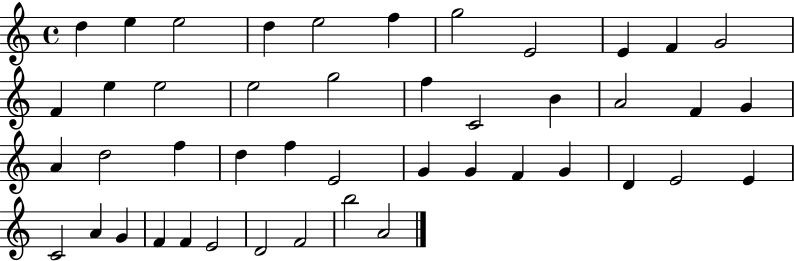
X:1
T:
M:C
L:1/8
K:C
d2 e2 e4 | d2 e4 f2 | g4 E4 | E2 F2 G4 |
F2 e2 e4 | e4 g4 | f2 C4 B2 | A4 F2 G2 |
A2 d4 f2 | d2 f2 E4 | G2 G2 F2 G2 | D2 E4 E2 |
C4 A2 G2 | F2 F2 E4 | D4 F4 | b4 A4 |]